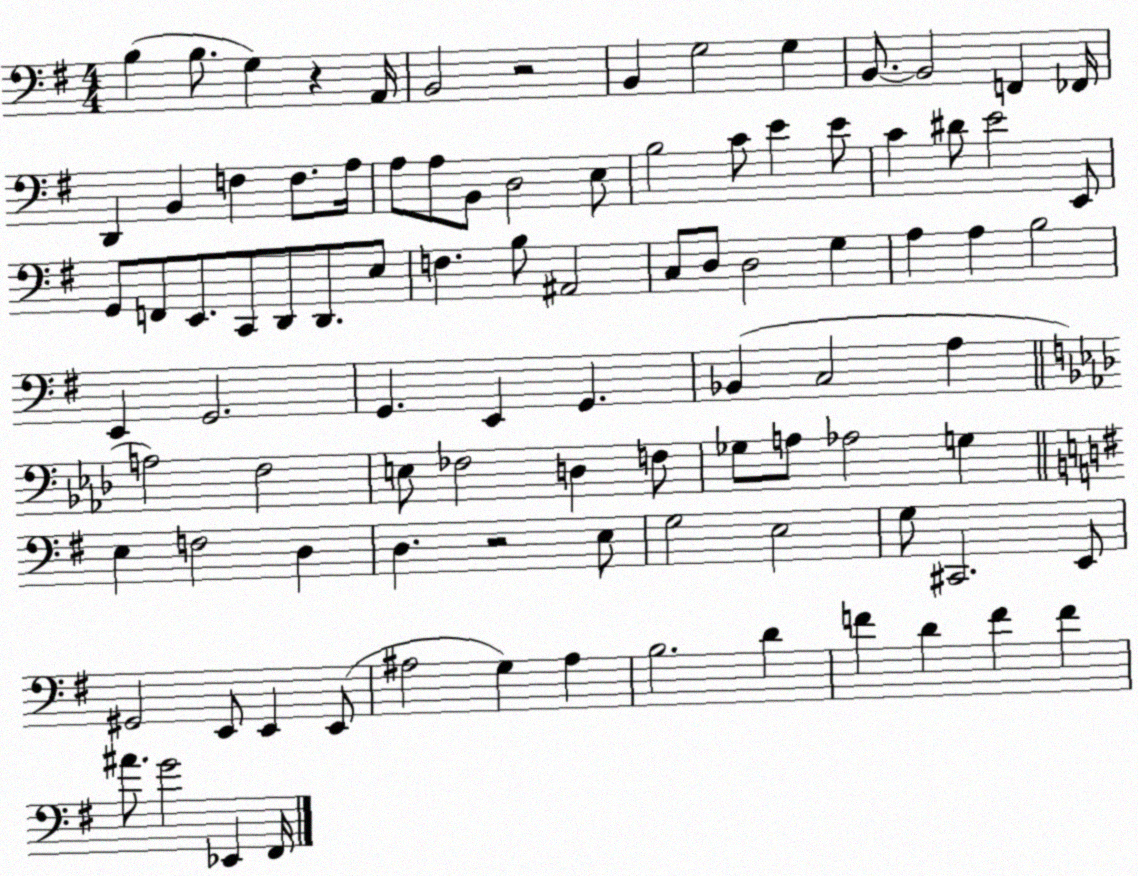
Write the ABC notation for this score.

X:1
T:
M:4/4
L:1/8
K:G clef=bass
(B,2 B,3/2 G,2) z2 A,,/2 | B,,4 z4 | B,,2 G,4 G,2 | B,,3/2- B,,4 =F,,2 _F,,/2 |
D,,2 B,,2 =F,2 =F,3/2 A,/2 | A, A, B,, D,4 E, | B,4 C E2 E | C2 ^D E4 E,, |
G,, =F,, E,,3/2 C,, D,, D,,3/2 E, | =F,3 B, ^A,,4 | C, D, D,4 G,2 | A,2 A,2 B,4 |
E,,2 G,,6 | G,,3 E,,2 G,,3 | (_B,,2 C,4 A,2 ||
K:Ab clef=bass
=A,4) F,4 | =E, _F,4 =D,2 =F, | _G, =A, _A,4 =G,2 ||
K:G clef=bass
E,2 =F,4 D,2 | D,3 z4 E, | G,4 E,4 | G, ^C,,6 E,, |
^G,,4 E,, E,,2 (E,, | ^A,4 G,2) ^A,2 | B,6 D2 | =F2 D2 =F2 =F2 |
^A3/2 G4 _E,,2 F,,/2 |]